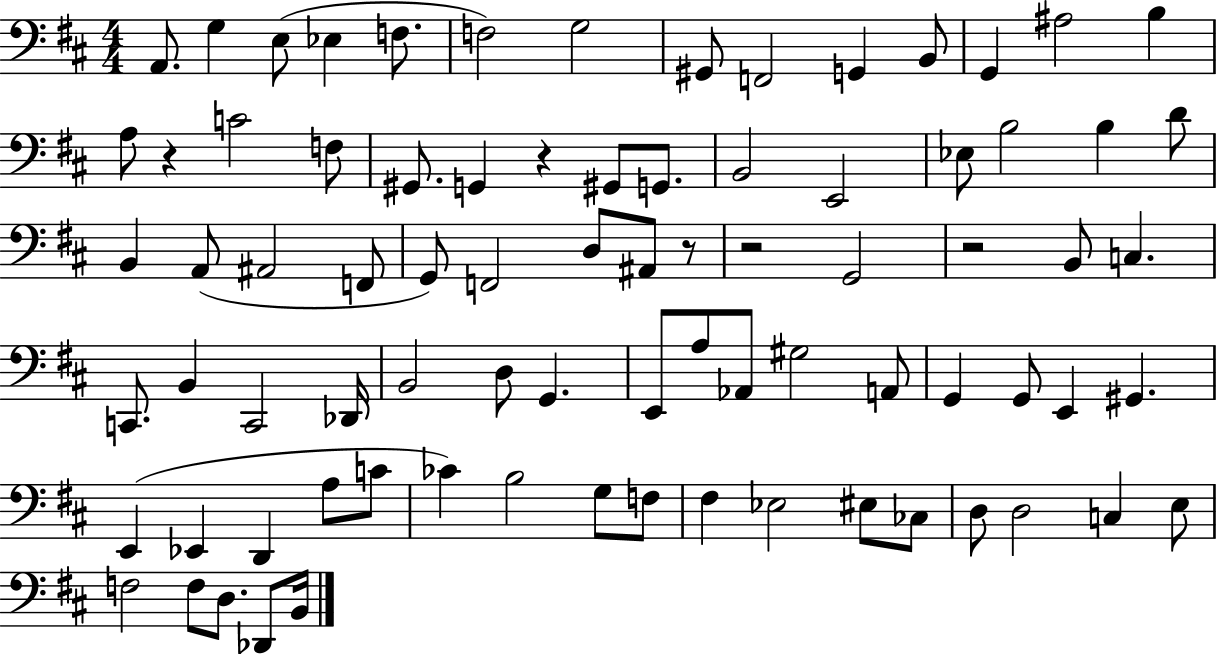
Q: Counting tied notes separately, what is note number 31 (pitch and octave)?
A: F2